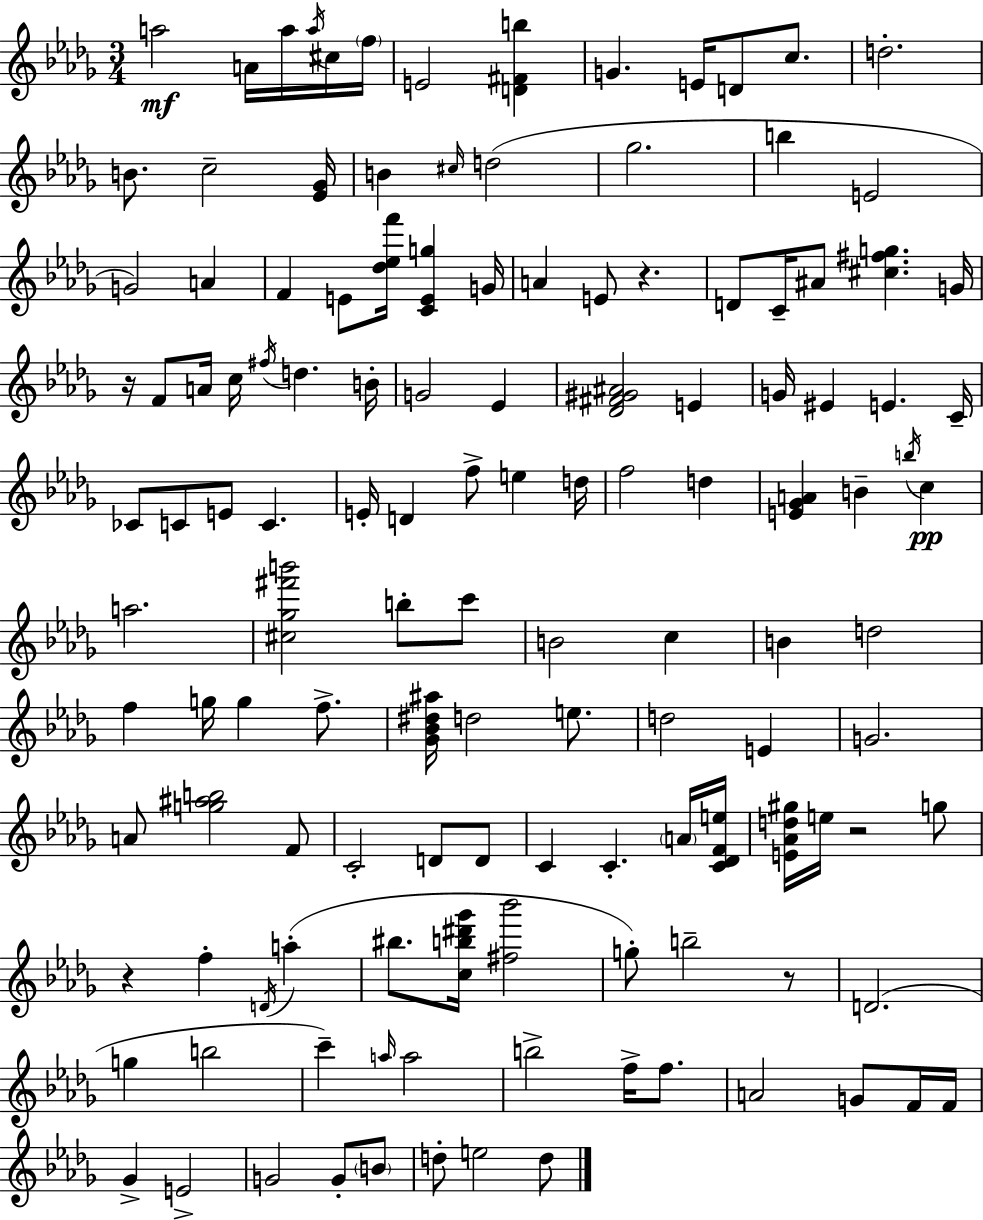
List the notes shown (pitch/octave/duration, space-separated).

A5/h A4/s A5/s {A5/s} C#5/s F5/s E4/h [D4,F#4,B5]/q G4/q. E4/s D4/e C5/e. D5/h. B4/e. C5/h [Eb4,Gb4]/s B4/q {C#5/s} D5/h Gb5/h. B5/q E4/h G4/h A4/q F4/q E4/e [Db5,Eb5,F6]/s [C4,E4,G5]/q G4/s A4/q E4/e R/q. D4/e C4/s A#4/e [C#5,F#5,G5]/q. G4/s R/s F4/e A4/s C5/s {F#5/s} D5/q. B4/s G4/h Eb4/q [Db4,F#4,G#4,A#4]/h E4/q G4/s E#4/q E4/q. C4/s Cb4/e C4/e E4/e C4/q. E4/s D4/q F5/e E5/q D5/s F5/h D5/q [E4,Gb4,A4]/q B4/q {B5/s} C5/q A5/h. [C#5,Gb5,F#6,B6]/h B5/e C6/e B4/h C5/q B4/q D5/h F5/q G5/s G5/q F5/e. [Gb4,Bb4,D#5,A#5]/s D5/h E5/e. D5/h E4/q G4/h. A4/e [G5,A#5,B5]/h F4/e C4/h D4/e D4/e C4/q C4/q. A4/s [C4,Db4,F4,E5]/s [E4,Ab4,D5,G#5]/s E5/s R/h G5/e R/q F5/q {D4/s} A5/q B#5/e. [C5,B5,D#6,Gb6]/s [F#5,Bb6]/h G5/e B5/h R/e D4/h. G5/q B5/h C6/q {A5/s} A5/h B5/h F5/s F5/e. A4/h G4/e F4/s F4/s Gb4/q E4/h G4/h G4/e B4/e D5/e E5/h D5/e